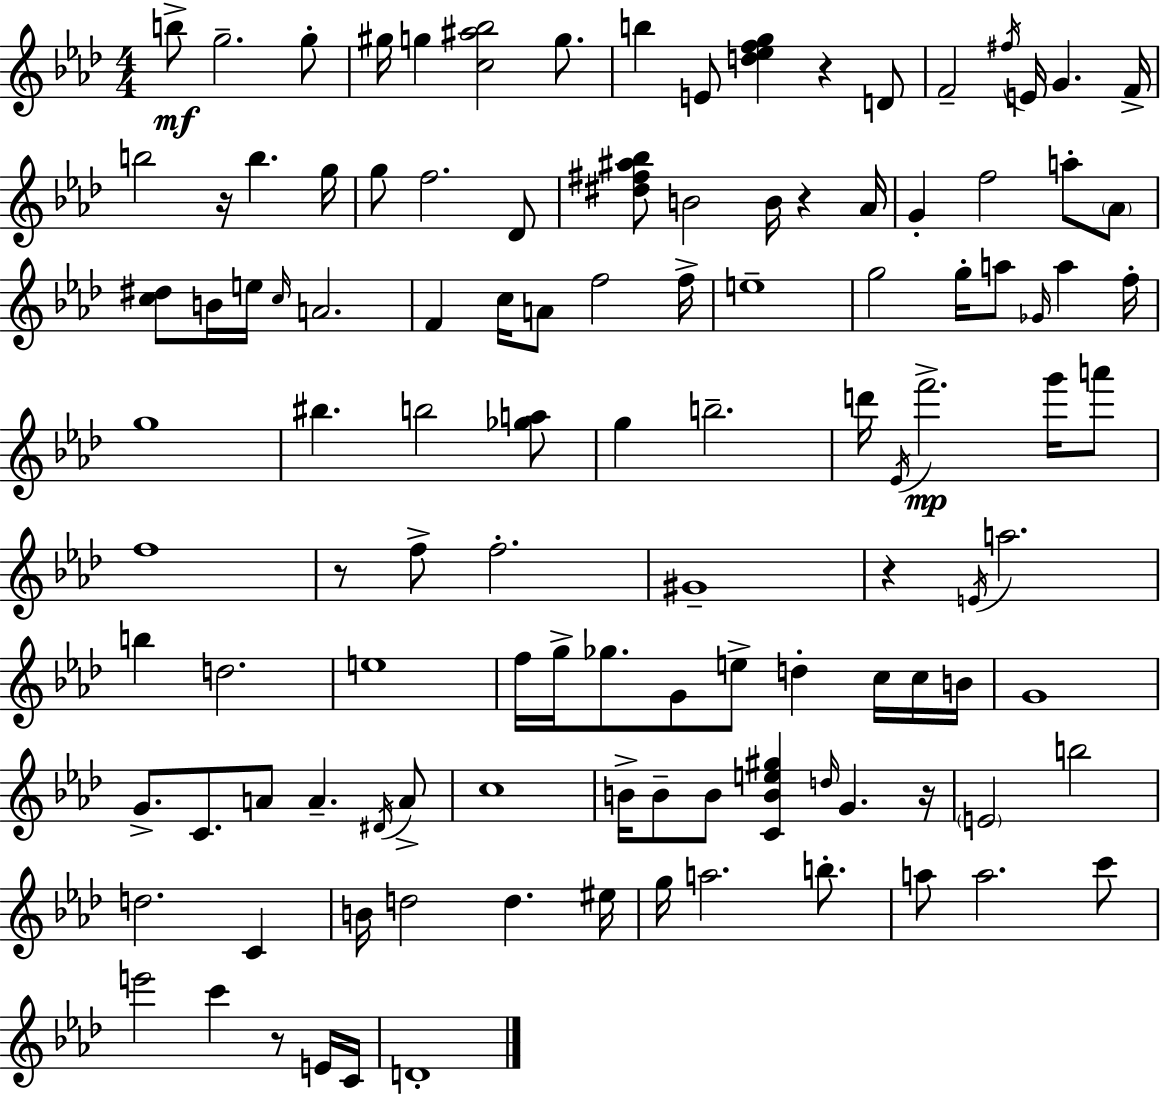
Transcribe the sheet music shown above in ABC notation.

X:1
T:
M:4/4
L:1/8
K:Ab
!mf!!accent!=b !tenuto!g6 .g | ^g/2 =g2 [c^ab]4 =g3/2 | =b2 =E [=d_efg]2 z2 =D | !tenuto!F4 {/^f/2} =E/2 G3 !accent!=F/2 |
=b4 z/2 =b3 g/2 | g f6 D | [^d^f^ab] =B4 =B/2 z2 _A/2 | .G2 f4 .=a _A |
[c^d] =B/2 =e/2 {c/2} =A6 | F2 c/2 =A f4 !accent!f/2 | !tenuto!=e8 | g4 .g/2 =a {_G/2} =a2 .f/2 |
g8 | ^b3 =b4 [_g=a] | g2 !tenuto!=b6 | =d'/2 {/E/2} !mp!!accent!f'6 g'/2 =a' |
f8 | z !accent!f .f6 | !tenuto!^G8 | z2 {/=E/2} =a6 |
=b2 =d6 | =e8 | f/2 !accent!g/2 _g3/2 =G !accent!=e .=d2 c/2 c/2 =B/2 | G8 |
!accent!G3/2 C3/2 =A !tenuto!=A3 {/^D/2} !accent!=A | c8 | !accent!=B/2 !tenuto!=B =B [C=B=e^g]2 {=d/2} =G3 z/2 | =E4 =b4 |
=d6 C2 | =B/2 =d4 =d3 ^e/2 | g/2 =a6 .=b3/2 | =a =a6 c' |
=e'4 c'2 z =E/2 C/2 | .=D8 |]